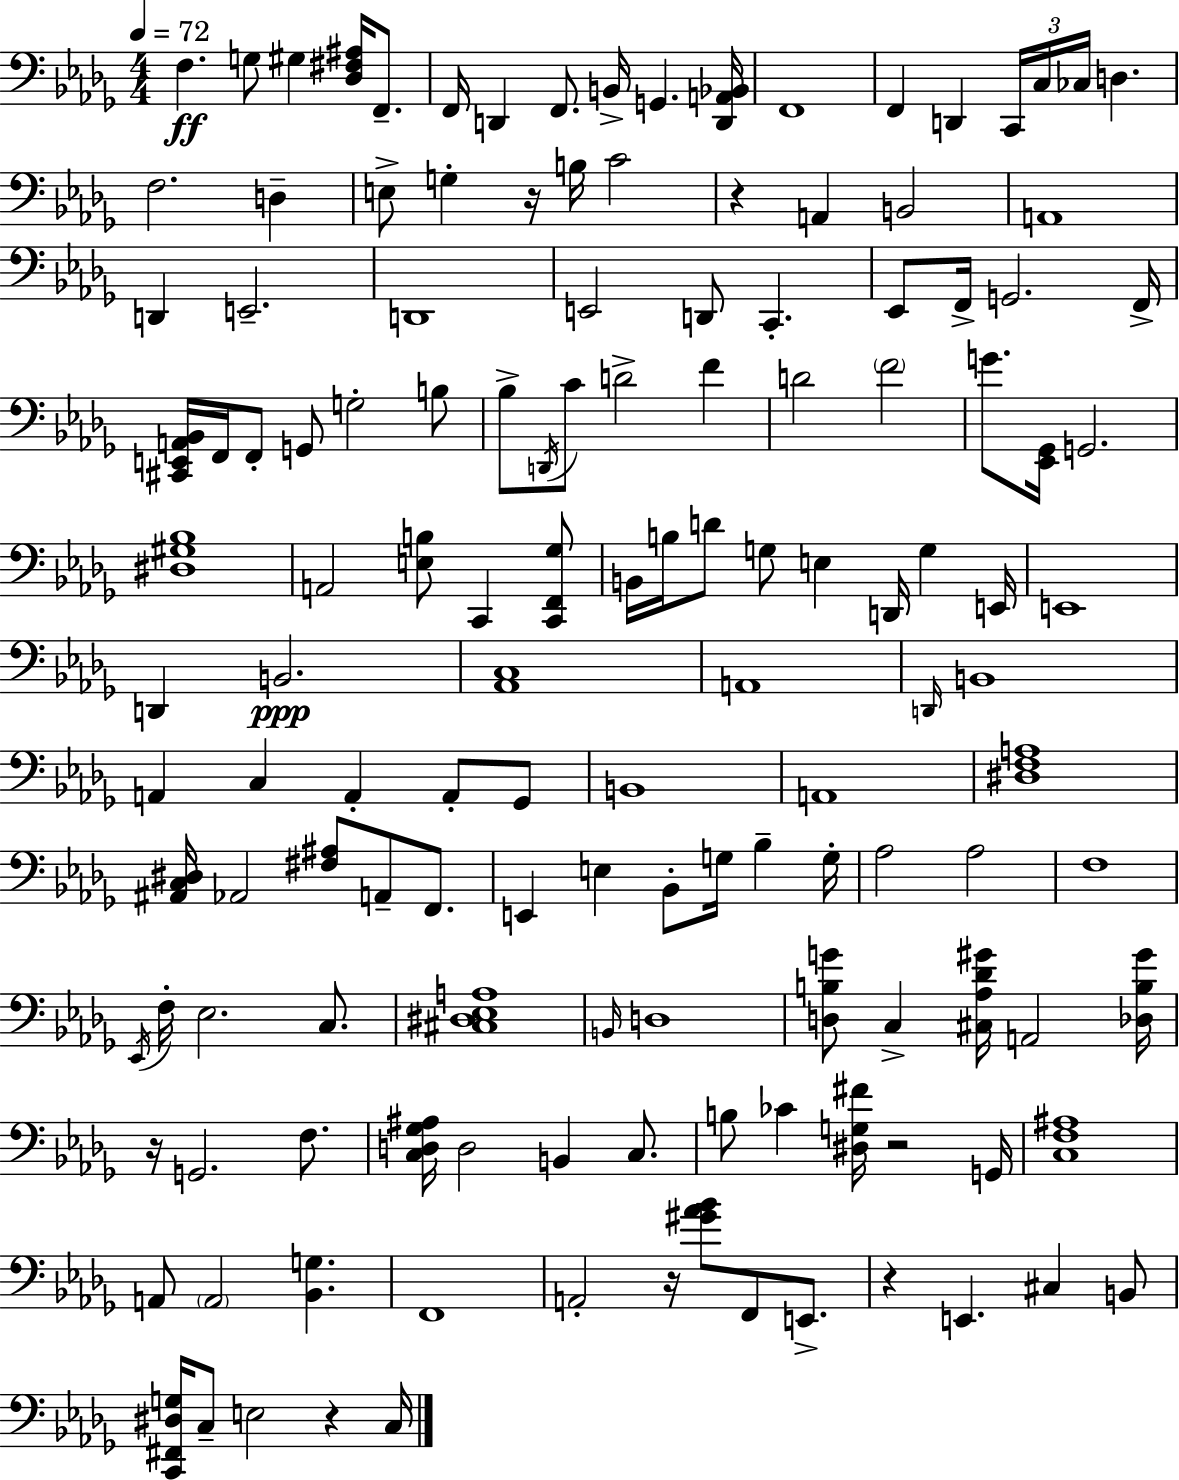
X:1
T:
M:4/4
L:1/8
Q:1/4=72
K:Bbm clef=bass
!ff!F,3 =G, ^G,2 [D,^F,^A,]/2 !tenuto!=F,,3/2 | F,,/2 =D,,2 F,,3/2 !accent!=B,,/2 =G,,3 [=D,,=A,,_B,,]/2 | F,,8 | F,,2 =D,,2 (3C,,/2 C,/2 _C,/2 =D,3 |
F,6 !tenuto!=D,2 | !accent!=E, .=G,2 z/2 =B,/2 C4 | z2 =A,,2 =B,,4 | =A,,8 |
=D,,2 !tenuto!=E,,6 | =D,,8 | =E,,4 =D,, .C,,3 | E,, !accent!F,,/2 =G,,6 !accent!F,,/2 |
[^C,,=E,,=A,,B,,]/2 F,,/2 .F,, =G,, .=G,4 =B, | !accent!B, {/=D,,/2} C !accent!=D4 F2 | =D4 F4 | =G3/2 [E,,_G,,]/2 =G,,6 |
[^D,^G,B,]8 | =A,,4 [=E,=B,] C,,2 [C,,F,,G,] | =B,,/2 =B,/2 =D =G, =E,2 =D,,/2 =G,2 =E,,/2 | =E,,8 |
=D,,2 !ppp!=B,,6 | [A,,C,]8 | =A,,8 | {=D,,/2} =B,,8 |
=A,,2 C,2 .=A,,2 .=A,, G,, | =B,,8 | =A,,8 | [^D,F,=A,]8 |
[^A,,C,^D,]/2 _A,,4 [^F,^A,] !tenuto!=A,, =F,,3/2 | =E,,2 =E,2 .B,, =G,/2 !tenuto!B,2 .=G,/2 | A,4 A,4 | F,8 |
{/E,,/2} .F,/2 E,6 C,3/2 | [^C,^D,E,=A,]8 | {=B,,/2} =D,8 | [=D,=B,=G] !accent!C,2 [^C,A,_D^G]/2 =A,,4 [_D,=B,^G]/2 |
z/2 =G,,6 F,3/2 | [C,=D,G,^A,]/2 =D,4 =B,,2 C,3/2 | =B, _C2 [^D,=G,^F]/2 z4 =G,,/2 | [C,F,^A,]8 |
=A,, =A,,4 [B,,=G,]3 | F,,8 | .=A,,4 z/2 [^G_AB] F,, !accent!=E,,3/2 | z2 =E,,3 ^C,2 =B,, |
[C,,^F,,^D,=G,]/2 !tenuto!C, =E,4 z2 C,/2 |]